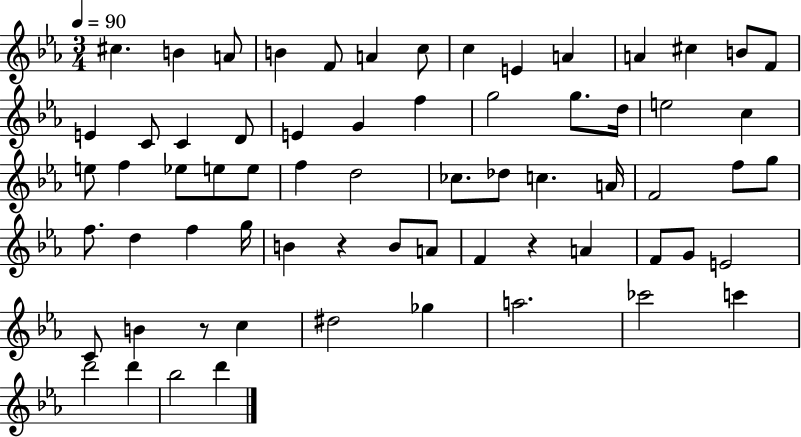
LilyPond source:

{
  \clef treble
  \numericTimeSignature
  \time 3/4
  \key ees \major
  \tempo 4 = 90
  cis''4. b'4 a'8 | b'4 f'8 a'4 c''8 | c''4 e'4 a'4 | a'4 cis''4 b'8 f'8 | \break e'4 c'8 c'4 d'8 | e'4 g'4 f''4 | g''2 g''8. d''16 | e''2 c''4 | \break e''8 f''4 ees''8 e''8 e''8 | f''4 d''2 | ces''8. des''8 c''4. a'16 | f'2 f''8 g''8 | \break f''8. d''4 f''4 g''16 | b'4 r4 b'8 a'8 | f'4 r4 a'4 | f'8 g'8 e'2 | \break c'8 b'4 r8 c''4 | dis''2 ges''4 | a''2. | ces'''2 c'''4 | \break d'''2 d'''4 | bes''2 d'''4 | \bar "|."
}